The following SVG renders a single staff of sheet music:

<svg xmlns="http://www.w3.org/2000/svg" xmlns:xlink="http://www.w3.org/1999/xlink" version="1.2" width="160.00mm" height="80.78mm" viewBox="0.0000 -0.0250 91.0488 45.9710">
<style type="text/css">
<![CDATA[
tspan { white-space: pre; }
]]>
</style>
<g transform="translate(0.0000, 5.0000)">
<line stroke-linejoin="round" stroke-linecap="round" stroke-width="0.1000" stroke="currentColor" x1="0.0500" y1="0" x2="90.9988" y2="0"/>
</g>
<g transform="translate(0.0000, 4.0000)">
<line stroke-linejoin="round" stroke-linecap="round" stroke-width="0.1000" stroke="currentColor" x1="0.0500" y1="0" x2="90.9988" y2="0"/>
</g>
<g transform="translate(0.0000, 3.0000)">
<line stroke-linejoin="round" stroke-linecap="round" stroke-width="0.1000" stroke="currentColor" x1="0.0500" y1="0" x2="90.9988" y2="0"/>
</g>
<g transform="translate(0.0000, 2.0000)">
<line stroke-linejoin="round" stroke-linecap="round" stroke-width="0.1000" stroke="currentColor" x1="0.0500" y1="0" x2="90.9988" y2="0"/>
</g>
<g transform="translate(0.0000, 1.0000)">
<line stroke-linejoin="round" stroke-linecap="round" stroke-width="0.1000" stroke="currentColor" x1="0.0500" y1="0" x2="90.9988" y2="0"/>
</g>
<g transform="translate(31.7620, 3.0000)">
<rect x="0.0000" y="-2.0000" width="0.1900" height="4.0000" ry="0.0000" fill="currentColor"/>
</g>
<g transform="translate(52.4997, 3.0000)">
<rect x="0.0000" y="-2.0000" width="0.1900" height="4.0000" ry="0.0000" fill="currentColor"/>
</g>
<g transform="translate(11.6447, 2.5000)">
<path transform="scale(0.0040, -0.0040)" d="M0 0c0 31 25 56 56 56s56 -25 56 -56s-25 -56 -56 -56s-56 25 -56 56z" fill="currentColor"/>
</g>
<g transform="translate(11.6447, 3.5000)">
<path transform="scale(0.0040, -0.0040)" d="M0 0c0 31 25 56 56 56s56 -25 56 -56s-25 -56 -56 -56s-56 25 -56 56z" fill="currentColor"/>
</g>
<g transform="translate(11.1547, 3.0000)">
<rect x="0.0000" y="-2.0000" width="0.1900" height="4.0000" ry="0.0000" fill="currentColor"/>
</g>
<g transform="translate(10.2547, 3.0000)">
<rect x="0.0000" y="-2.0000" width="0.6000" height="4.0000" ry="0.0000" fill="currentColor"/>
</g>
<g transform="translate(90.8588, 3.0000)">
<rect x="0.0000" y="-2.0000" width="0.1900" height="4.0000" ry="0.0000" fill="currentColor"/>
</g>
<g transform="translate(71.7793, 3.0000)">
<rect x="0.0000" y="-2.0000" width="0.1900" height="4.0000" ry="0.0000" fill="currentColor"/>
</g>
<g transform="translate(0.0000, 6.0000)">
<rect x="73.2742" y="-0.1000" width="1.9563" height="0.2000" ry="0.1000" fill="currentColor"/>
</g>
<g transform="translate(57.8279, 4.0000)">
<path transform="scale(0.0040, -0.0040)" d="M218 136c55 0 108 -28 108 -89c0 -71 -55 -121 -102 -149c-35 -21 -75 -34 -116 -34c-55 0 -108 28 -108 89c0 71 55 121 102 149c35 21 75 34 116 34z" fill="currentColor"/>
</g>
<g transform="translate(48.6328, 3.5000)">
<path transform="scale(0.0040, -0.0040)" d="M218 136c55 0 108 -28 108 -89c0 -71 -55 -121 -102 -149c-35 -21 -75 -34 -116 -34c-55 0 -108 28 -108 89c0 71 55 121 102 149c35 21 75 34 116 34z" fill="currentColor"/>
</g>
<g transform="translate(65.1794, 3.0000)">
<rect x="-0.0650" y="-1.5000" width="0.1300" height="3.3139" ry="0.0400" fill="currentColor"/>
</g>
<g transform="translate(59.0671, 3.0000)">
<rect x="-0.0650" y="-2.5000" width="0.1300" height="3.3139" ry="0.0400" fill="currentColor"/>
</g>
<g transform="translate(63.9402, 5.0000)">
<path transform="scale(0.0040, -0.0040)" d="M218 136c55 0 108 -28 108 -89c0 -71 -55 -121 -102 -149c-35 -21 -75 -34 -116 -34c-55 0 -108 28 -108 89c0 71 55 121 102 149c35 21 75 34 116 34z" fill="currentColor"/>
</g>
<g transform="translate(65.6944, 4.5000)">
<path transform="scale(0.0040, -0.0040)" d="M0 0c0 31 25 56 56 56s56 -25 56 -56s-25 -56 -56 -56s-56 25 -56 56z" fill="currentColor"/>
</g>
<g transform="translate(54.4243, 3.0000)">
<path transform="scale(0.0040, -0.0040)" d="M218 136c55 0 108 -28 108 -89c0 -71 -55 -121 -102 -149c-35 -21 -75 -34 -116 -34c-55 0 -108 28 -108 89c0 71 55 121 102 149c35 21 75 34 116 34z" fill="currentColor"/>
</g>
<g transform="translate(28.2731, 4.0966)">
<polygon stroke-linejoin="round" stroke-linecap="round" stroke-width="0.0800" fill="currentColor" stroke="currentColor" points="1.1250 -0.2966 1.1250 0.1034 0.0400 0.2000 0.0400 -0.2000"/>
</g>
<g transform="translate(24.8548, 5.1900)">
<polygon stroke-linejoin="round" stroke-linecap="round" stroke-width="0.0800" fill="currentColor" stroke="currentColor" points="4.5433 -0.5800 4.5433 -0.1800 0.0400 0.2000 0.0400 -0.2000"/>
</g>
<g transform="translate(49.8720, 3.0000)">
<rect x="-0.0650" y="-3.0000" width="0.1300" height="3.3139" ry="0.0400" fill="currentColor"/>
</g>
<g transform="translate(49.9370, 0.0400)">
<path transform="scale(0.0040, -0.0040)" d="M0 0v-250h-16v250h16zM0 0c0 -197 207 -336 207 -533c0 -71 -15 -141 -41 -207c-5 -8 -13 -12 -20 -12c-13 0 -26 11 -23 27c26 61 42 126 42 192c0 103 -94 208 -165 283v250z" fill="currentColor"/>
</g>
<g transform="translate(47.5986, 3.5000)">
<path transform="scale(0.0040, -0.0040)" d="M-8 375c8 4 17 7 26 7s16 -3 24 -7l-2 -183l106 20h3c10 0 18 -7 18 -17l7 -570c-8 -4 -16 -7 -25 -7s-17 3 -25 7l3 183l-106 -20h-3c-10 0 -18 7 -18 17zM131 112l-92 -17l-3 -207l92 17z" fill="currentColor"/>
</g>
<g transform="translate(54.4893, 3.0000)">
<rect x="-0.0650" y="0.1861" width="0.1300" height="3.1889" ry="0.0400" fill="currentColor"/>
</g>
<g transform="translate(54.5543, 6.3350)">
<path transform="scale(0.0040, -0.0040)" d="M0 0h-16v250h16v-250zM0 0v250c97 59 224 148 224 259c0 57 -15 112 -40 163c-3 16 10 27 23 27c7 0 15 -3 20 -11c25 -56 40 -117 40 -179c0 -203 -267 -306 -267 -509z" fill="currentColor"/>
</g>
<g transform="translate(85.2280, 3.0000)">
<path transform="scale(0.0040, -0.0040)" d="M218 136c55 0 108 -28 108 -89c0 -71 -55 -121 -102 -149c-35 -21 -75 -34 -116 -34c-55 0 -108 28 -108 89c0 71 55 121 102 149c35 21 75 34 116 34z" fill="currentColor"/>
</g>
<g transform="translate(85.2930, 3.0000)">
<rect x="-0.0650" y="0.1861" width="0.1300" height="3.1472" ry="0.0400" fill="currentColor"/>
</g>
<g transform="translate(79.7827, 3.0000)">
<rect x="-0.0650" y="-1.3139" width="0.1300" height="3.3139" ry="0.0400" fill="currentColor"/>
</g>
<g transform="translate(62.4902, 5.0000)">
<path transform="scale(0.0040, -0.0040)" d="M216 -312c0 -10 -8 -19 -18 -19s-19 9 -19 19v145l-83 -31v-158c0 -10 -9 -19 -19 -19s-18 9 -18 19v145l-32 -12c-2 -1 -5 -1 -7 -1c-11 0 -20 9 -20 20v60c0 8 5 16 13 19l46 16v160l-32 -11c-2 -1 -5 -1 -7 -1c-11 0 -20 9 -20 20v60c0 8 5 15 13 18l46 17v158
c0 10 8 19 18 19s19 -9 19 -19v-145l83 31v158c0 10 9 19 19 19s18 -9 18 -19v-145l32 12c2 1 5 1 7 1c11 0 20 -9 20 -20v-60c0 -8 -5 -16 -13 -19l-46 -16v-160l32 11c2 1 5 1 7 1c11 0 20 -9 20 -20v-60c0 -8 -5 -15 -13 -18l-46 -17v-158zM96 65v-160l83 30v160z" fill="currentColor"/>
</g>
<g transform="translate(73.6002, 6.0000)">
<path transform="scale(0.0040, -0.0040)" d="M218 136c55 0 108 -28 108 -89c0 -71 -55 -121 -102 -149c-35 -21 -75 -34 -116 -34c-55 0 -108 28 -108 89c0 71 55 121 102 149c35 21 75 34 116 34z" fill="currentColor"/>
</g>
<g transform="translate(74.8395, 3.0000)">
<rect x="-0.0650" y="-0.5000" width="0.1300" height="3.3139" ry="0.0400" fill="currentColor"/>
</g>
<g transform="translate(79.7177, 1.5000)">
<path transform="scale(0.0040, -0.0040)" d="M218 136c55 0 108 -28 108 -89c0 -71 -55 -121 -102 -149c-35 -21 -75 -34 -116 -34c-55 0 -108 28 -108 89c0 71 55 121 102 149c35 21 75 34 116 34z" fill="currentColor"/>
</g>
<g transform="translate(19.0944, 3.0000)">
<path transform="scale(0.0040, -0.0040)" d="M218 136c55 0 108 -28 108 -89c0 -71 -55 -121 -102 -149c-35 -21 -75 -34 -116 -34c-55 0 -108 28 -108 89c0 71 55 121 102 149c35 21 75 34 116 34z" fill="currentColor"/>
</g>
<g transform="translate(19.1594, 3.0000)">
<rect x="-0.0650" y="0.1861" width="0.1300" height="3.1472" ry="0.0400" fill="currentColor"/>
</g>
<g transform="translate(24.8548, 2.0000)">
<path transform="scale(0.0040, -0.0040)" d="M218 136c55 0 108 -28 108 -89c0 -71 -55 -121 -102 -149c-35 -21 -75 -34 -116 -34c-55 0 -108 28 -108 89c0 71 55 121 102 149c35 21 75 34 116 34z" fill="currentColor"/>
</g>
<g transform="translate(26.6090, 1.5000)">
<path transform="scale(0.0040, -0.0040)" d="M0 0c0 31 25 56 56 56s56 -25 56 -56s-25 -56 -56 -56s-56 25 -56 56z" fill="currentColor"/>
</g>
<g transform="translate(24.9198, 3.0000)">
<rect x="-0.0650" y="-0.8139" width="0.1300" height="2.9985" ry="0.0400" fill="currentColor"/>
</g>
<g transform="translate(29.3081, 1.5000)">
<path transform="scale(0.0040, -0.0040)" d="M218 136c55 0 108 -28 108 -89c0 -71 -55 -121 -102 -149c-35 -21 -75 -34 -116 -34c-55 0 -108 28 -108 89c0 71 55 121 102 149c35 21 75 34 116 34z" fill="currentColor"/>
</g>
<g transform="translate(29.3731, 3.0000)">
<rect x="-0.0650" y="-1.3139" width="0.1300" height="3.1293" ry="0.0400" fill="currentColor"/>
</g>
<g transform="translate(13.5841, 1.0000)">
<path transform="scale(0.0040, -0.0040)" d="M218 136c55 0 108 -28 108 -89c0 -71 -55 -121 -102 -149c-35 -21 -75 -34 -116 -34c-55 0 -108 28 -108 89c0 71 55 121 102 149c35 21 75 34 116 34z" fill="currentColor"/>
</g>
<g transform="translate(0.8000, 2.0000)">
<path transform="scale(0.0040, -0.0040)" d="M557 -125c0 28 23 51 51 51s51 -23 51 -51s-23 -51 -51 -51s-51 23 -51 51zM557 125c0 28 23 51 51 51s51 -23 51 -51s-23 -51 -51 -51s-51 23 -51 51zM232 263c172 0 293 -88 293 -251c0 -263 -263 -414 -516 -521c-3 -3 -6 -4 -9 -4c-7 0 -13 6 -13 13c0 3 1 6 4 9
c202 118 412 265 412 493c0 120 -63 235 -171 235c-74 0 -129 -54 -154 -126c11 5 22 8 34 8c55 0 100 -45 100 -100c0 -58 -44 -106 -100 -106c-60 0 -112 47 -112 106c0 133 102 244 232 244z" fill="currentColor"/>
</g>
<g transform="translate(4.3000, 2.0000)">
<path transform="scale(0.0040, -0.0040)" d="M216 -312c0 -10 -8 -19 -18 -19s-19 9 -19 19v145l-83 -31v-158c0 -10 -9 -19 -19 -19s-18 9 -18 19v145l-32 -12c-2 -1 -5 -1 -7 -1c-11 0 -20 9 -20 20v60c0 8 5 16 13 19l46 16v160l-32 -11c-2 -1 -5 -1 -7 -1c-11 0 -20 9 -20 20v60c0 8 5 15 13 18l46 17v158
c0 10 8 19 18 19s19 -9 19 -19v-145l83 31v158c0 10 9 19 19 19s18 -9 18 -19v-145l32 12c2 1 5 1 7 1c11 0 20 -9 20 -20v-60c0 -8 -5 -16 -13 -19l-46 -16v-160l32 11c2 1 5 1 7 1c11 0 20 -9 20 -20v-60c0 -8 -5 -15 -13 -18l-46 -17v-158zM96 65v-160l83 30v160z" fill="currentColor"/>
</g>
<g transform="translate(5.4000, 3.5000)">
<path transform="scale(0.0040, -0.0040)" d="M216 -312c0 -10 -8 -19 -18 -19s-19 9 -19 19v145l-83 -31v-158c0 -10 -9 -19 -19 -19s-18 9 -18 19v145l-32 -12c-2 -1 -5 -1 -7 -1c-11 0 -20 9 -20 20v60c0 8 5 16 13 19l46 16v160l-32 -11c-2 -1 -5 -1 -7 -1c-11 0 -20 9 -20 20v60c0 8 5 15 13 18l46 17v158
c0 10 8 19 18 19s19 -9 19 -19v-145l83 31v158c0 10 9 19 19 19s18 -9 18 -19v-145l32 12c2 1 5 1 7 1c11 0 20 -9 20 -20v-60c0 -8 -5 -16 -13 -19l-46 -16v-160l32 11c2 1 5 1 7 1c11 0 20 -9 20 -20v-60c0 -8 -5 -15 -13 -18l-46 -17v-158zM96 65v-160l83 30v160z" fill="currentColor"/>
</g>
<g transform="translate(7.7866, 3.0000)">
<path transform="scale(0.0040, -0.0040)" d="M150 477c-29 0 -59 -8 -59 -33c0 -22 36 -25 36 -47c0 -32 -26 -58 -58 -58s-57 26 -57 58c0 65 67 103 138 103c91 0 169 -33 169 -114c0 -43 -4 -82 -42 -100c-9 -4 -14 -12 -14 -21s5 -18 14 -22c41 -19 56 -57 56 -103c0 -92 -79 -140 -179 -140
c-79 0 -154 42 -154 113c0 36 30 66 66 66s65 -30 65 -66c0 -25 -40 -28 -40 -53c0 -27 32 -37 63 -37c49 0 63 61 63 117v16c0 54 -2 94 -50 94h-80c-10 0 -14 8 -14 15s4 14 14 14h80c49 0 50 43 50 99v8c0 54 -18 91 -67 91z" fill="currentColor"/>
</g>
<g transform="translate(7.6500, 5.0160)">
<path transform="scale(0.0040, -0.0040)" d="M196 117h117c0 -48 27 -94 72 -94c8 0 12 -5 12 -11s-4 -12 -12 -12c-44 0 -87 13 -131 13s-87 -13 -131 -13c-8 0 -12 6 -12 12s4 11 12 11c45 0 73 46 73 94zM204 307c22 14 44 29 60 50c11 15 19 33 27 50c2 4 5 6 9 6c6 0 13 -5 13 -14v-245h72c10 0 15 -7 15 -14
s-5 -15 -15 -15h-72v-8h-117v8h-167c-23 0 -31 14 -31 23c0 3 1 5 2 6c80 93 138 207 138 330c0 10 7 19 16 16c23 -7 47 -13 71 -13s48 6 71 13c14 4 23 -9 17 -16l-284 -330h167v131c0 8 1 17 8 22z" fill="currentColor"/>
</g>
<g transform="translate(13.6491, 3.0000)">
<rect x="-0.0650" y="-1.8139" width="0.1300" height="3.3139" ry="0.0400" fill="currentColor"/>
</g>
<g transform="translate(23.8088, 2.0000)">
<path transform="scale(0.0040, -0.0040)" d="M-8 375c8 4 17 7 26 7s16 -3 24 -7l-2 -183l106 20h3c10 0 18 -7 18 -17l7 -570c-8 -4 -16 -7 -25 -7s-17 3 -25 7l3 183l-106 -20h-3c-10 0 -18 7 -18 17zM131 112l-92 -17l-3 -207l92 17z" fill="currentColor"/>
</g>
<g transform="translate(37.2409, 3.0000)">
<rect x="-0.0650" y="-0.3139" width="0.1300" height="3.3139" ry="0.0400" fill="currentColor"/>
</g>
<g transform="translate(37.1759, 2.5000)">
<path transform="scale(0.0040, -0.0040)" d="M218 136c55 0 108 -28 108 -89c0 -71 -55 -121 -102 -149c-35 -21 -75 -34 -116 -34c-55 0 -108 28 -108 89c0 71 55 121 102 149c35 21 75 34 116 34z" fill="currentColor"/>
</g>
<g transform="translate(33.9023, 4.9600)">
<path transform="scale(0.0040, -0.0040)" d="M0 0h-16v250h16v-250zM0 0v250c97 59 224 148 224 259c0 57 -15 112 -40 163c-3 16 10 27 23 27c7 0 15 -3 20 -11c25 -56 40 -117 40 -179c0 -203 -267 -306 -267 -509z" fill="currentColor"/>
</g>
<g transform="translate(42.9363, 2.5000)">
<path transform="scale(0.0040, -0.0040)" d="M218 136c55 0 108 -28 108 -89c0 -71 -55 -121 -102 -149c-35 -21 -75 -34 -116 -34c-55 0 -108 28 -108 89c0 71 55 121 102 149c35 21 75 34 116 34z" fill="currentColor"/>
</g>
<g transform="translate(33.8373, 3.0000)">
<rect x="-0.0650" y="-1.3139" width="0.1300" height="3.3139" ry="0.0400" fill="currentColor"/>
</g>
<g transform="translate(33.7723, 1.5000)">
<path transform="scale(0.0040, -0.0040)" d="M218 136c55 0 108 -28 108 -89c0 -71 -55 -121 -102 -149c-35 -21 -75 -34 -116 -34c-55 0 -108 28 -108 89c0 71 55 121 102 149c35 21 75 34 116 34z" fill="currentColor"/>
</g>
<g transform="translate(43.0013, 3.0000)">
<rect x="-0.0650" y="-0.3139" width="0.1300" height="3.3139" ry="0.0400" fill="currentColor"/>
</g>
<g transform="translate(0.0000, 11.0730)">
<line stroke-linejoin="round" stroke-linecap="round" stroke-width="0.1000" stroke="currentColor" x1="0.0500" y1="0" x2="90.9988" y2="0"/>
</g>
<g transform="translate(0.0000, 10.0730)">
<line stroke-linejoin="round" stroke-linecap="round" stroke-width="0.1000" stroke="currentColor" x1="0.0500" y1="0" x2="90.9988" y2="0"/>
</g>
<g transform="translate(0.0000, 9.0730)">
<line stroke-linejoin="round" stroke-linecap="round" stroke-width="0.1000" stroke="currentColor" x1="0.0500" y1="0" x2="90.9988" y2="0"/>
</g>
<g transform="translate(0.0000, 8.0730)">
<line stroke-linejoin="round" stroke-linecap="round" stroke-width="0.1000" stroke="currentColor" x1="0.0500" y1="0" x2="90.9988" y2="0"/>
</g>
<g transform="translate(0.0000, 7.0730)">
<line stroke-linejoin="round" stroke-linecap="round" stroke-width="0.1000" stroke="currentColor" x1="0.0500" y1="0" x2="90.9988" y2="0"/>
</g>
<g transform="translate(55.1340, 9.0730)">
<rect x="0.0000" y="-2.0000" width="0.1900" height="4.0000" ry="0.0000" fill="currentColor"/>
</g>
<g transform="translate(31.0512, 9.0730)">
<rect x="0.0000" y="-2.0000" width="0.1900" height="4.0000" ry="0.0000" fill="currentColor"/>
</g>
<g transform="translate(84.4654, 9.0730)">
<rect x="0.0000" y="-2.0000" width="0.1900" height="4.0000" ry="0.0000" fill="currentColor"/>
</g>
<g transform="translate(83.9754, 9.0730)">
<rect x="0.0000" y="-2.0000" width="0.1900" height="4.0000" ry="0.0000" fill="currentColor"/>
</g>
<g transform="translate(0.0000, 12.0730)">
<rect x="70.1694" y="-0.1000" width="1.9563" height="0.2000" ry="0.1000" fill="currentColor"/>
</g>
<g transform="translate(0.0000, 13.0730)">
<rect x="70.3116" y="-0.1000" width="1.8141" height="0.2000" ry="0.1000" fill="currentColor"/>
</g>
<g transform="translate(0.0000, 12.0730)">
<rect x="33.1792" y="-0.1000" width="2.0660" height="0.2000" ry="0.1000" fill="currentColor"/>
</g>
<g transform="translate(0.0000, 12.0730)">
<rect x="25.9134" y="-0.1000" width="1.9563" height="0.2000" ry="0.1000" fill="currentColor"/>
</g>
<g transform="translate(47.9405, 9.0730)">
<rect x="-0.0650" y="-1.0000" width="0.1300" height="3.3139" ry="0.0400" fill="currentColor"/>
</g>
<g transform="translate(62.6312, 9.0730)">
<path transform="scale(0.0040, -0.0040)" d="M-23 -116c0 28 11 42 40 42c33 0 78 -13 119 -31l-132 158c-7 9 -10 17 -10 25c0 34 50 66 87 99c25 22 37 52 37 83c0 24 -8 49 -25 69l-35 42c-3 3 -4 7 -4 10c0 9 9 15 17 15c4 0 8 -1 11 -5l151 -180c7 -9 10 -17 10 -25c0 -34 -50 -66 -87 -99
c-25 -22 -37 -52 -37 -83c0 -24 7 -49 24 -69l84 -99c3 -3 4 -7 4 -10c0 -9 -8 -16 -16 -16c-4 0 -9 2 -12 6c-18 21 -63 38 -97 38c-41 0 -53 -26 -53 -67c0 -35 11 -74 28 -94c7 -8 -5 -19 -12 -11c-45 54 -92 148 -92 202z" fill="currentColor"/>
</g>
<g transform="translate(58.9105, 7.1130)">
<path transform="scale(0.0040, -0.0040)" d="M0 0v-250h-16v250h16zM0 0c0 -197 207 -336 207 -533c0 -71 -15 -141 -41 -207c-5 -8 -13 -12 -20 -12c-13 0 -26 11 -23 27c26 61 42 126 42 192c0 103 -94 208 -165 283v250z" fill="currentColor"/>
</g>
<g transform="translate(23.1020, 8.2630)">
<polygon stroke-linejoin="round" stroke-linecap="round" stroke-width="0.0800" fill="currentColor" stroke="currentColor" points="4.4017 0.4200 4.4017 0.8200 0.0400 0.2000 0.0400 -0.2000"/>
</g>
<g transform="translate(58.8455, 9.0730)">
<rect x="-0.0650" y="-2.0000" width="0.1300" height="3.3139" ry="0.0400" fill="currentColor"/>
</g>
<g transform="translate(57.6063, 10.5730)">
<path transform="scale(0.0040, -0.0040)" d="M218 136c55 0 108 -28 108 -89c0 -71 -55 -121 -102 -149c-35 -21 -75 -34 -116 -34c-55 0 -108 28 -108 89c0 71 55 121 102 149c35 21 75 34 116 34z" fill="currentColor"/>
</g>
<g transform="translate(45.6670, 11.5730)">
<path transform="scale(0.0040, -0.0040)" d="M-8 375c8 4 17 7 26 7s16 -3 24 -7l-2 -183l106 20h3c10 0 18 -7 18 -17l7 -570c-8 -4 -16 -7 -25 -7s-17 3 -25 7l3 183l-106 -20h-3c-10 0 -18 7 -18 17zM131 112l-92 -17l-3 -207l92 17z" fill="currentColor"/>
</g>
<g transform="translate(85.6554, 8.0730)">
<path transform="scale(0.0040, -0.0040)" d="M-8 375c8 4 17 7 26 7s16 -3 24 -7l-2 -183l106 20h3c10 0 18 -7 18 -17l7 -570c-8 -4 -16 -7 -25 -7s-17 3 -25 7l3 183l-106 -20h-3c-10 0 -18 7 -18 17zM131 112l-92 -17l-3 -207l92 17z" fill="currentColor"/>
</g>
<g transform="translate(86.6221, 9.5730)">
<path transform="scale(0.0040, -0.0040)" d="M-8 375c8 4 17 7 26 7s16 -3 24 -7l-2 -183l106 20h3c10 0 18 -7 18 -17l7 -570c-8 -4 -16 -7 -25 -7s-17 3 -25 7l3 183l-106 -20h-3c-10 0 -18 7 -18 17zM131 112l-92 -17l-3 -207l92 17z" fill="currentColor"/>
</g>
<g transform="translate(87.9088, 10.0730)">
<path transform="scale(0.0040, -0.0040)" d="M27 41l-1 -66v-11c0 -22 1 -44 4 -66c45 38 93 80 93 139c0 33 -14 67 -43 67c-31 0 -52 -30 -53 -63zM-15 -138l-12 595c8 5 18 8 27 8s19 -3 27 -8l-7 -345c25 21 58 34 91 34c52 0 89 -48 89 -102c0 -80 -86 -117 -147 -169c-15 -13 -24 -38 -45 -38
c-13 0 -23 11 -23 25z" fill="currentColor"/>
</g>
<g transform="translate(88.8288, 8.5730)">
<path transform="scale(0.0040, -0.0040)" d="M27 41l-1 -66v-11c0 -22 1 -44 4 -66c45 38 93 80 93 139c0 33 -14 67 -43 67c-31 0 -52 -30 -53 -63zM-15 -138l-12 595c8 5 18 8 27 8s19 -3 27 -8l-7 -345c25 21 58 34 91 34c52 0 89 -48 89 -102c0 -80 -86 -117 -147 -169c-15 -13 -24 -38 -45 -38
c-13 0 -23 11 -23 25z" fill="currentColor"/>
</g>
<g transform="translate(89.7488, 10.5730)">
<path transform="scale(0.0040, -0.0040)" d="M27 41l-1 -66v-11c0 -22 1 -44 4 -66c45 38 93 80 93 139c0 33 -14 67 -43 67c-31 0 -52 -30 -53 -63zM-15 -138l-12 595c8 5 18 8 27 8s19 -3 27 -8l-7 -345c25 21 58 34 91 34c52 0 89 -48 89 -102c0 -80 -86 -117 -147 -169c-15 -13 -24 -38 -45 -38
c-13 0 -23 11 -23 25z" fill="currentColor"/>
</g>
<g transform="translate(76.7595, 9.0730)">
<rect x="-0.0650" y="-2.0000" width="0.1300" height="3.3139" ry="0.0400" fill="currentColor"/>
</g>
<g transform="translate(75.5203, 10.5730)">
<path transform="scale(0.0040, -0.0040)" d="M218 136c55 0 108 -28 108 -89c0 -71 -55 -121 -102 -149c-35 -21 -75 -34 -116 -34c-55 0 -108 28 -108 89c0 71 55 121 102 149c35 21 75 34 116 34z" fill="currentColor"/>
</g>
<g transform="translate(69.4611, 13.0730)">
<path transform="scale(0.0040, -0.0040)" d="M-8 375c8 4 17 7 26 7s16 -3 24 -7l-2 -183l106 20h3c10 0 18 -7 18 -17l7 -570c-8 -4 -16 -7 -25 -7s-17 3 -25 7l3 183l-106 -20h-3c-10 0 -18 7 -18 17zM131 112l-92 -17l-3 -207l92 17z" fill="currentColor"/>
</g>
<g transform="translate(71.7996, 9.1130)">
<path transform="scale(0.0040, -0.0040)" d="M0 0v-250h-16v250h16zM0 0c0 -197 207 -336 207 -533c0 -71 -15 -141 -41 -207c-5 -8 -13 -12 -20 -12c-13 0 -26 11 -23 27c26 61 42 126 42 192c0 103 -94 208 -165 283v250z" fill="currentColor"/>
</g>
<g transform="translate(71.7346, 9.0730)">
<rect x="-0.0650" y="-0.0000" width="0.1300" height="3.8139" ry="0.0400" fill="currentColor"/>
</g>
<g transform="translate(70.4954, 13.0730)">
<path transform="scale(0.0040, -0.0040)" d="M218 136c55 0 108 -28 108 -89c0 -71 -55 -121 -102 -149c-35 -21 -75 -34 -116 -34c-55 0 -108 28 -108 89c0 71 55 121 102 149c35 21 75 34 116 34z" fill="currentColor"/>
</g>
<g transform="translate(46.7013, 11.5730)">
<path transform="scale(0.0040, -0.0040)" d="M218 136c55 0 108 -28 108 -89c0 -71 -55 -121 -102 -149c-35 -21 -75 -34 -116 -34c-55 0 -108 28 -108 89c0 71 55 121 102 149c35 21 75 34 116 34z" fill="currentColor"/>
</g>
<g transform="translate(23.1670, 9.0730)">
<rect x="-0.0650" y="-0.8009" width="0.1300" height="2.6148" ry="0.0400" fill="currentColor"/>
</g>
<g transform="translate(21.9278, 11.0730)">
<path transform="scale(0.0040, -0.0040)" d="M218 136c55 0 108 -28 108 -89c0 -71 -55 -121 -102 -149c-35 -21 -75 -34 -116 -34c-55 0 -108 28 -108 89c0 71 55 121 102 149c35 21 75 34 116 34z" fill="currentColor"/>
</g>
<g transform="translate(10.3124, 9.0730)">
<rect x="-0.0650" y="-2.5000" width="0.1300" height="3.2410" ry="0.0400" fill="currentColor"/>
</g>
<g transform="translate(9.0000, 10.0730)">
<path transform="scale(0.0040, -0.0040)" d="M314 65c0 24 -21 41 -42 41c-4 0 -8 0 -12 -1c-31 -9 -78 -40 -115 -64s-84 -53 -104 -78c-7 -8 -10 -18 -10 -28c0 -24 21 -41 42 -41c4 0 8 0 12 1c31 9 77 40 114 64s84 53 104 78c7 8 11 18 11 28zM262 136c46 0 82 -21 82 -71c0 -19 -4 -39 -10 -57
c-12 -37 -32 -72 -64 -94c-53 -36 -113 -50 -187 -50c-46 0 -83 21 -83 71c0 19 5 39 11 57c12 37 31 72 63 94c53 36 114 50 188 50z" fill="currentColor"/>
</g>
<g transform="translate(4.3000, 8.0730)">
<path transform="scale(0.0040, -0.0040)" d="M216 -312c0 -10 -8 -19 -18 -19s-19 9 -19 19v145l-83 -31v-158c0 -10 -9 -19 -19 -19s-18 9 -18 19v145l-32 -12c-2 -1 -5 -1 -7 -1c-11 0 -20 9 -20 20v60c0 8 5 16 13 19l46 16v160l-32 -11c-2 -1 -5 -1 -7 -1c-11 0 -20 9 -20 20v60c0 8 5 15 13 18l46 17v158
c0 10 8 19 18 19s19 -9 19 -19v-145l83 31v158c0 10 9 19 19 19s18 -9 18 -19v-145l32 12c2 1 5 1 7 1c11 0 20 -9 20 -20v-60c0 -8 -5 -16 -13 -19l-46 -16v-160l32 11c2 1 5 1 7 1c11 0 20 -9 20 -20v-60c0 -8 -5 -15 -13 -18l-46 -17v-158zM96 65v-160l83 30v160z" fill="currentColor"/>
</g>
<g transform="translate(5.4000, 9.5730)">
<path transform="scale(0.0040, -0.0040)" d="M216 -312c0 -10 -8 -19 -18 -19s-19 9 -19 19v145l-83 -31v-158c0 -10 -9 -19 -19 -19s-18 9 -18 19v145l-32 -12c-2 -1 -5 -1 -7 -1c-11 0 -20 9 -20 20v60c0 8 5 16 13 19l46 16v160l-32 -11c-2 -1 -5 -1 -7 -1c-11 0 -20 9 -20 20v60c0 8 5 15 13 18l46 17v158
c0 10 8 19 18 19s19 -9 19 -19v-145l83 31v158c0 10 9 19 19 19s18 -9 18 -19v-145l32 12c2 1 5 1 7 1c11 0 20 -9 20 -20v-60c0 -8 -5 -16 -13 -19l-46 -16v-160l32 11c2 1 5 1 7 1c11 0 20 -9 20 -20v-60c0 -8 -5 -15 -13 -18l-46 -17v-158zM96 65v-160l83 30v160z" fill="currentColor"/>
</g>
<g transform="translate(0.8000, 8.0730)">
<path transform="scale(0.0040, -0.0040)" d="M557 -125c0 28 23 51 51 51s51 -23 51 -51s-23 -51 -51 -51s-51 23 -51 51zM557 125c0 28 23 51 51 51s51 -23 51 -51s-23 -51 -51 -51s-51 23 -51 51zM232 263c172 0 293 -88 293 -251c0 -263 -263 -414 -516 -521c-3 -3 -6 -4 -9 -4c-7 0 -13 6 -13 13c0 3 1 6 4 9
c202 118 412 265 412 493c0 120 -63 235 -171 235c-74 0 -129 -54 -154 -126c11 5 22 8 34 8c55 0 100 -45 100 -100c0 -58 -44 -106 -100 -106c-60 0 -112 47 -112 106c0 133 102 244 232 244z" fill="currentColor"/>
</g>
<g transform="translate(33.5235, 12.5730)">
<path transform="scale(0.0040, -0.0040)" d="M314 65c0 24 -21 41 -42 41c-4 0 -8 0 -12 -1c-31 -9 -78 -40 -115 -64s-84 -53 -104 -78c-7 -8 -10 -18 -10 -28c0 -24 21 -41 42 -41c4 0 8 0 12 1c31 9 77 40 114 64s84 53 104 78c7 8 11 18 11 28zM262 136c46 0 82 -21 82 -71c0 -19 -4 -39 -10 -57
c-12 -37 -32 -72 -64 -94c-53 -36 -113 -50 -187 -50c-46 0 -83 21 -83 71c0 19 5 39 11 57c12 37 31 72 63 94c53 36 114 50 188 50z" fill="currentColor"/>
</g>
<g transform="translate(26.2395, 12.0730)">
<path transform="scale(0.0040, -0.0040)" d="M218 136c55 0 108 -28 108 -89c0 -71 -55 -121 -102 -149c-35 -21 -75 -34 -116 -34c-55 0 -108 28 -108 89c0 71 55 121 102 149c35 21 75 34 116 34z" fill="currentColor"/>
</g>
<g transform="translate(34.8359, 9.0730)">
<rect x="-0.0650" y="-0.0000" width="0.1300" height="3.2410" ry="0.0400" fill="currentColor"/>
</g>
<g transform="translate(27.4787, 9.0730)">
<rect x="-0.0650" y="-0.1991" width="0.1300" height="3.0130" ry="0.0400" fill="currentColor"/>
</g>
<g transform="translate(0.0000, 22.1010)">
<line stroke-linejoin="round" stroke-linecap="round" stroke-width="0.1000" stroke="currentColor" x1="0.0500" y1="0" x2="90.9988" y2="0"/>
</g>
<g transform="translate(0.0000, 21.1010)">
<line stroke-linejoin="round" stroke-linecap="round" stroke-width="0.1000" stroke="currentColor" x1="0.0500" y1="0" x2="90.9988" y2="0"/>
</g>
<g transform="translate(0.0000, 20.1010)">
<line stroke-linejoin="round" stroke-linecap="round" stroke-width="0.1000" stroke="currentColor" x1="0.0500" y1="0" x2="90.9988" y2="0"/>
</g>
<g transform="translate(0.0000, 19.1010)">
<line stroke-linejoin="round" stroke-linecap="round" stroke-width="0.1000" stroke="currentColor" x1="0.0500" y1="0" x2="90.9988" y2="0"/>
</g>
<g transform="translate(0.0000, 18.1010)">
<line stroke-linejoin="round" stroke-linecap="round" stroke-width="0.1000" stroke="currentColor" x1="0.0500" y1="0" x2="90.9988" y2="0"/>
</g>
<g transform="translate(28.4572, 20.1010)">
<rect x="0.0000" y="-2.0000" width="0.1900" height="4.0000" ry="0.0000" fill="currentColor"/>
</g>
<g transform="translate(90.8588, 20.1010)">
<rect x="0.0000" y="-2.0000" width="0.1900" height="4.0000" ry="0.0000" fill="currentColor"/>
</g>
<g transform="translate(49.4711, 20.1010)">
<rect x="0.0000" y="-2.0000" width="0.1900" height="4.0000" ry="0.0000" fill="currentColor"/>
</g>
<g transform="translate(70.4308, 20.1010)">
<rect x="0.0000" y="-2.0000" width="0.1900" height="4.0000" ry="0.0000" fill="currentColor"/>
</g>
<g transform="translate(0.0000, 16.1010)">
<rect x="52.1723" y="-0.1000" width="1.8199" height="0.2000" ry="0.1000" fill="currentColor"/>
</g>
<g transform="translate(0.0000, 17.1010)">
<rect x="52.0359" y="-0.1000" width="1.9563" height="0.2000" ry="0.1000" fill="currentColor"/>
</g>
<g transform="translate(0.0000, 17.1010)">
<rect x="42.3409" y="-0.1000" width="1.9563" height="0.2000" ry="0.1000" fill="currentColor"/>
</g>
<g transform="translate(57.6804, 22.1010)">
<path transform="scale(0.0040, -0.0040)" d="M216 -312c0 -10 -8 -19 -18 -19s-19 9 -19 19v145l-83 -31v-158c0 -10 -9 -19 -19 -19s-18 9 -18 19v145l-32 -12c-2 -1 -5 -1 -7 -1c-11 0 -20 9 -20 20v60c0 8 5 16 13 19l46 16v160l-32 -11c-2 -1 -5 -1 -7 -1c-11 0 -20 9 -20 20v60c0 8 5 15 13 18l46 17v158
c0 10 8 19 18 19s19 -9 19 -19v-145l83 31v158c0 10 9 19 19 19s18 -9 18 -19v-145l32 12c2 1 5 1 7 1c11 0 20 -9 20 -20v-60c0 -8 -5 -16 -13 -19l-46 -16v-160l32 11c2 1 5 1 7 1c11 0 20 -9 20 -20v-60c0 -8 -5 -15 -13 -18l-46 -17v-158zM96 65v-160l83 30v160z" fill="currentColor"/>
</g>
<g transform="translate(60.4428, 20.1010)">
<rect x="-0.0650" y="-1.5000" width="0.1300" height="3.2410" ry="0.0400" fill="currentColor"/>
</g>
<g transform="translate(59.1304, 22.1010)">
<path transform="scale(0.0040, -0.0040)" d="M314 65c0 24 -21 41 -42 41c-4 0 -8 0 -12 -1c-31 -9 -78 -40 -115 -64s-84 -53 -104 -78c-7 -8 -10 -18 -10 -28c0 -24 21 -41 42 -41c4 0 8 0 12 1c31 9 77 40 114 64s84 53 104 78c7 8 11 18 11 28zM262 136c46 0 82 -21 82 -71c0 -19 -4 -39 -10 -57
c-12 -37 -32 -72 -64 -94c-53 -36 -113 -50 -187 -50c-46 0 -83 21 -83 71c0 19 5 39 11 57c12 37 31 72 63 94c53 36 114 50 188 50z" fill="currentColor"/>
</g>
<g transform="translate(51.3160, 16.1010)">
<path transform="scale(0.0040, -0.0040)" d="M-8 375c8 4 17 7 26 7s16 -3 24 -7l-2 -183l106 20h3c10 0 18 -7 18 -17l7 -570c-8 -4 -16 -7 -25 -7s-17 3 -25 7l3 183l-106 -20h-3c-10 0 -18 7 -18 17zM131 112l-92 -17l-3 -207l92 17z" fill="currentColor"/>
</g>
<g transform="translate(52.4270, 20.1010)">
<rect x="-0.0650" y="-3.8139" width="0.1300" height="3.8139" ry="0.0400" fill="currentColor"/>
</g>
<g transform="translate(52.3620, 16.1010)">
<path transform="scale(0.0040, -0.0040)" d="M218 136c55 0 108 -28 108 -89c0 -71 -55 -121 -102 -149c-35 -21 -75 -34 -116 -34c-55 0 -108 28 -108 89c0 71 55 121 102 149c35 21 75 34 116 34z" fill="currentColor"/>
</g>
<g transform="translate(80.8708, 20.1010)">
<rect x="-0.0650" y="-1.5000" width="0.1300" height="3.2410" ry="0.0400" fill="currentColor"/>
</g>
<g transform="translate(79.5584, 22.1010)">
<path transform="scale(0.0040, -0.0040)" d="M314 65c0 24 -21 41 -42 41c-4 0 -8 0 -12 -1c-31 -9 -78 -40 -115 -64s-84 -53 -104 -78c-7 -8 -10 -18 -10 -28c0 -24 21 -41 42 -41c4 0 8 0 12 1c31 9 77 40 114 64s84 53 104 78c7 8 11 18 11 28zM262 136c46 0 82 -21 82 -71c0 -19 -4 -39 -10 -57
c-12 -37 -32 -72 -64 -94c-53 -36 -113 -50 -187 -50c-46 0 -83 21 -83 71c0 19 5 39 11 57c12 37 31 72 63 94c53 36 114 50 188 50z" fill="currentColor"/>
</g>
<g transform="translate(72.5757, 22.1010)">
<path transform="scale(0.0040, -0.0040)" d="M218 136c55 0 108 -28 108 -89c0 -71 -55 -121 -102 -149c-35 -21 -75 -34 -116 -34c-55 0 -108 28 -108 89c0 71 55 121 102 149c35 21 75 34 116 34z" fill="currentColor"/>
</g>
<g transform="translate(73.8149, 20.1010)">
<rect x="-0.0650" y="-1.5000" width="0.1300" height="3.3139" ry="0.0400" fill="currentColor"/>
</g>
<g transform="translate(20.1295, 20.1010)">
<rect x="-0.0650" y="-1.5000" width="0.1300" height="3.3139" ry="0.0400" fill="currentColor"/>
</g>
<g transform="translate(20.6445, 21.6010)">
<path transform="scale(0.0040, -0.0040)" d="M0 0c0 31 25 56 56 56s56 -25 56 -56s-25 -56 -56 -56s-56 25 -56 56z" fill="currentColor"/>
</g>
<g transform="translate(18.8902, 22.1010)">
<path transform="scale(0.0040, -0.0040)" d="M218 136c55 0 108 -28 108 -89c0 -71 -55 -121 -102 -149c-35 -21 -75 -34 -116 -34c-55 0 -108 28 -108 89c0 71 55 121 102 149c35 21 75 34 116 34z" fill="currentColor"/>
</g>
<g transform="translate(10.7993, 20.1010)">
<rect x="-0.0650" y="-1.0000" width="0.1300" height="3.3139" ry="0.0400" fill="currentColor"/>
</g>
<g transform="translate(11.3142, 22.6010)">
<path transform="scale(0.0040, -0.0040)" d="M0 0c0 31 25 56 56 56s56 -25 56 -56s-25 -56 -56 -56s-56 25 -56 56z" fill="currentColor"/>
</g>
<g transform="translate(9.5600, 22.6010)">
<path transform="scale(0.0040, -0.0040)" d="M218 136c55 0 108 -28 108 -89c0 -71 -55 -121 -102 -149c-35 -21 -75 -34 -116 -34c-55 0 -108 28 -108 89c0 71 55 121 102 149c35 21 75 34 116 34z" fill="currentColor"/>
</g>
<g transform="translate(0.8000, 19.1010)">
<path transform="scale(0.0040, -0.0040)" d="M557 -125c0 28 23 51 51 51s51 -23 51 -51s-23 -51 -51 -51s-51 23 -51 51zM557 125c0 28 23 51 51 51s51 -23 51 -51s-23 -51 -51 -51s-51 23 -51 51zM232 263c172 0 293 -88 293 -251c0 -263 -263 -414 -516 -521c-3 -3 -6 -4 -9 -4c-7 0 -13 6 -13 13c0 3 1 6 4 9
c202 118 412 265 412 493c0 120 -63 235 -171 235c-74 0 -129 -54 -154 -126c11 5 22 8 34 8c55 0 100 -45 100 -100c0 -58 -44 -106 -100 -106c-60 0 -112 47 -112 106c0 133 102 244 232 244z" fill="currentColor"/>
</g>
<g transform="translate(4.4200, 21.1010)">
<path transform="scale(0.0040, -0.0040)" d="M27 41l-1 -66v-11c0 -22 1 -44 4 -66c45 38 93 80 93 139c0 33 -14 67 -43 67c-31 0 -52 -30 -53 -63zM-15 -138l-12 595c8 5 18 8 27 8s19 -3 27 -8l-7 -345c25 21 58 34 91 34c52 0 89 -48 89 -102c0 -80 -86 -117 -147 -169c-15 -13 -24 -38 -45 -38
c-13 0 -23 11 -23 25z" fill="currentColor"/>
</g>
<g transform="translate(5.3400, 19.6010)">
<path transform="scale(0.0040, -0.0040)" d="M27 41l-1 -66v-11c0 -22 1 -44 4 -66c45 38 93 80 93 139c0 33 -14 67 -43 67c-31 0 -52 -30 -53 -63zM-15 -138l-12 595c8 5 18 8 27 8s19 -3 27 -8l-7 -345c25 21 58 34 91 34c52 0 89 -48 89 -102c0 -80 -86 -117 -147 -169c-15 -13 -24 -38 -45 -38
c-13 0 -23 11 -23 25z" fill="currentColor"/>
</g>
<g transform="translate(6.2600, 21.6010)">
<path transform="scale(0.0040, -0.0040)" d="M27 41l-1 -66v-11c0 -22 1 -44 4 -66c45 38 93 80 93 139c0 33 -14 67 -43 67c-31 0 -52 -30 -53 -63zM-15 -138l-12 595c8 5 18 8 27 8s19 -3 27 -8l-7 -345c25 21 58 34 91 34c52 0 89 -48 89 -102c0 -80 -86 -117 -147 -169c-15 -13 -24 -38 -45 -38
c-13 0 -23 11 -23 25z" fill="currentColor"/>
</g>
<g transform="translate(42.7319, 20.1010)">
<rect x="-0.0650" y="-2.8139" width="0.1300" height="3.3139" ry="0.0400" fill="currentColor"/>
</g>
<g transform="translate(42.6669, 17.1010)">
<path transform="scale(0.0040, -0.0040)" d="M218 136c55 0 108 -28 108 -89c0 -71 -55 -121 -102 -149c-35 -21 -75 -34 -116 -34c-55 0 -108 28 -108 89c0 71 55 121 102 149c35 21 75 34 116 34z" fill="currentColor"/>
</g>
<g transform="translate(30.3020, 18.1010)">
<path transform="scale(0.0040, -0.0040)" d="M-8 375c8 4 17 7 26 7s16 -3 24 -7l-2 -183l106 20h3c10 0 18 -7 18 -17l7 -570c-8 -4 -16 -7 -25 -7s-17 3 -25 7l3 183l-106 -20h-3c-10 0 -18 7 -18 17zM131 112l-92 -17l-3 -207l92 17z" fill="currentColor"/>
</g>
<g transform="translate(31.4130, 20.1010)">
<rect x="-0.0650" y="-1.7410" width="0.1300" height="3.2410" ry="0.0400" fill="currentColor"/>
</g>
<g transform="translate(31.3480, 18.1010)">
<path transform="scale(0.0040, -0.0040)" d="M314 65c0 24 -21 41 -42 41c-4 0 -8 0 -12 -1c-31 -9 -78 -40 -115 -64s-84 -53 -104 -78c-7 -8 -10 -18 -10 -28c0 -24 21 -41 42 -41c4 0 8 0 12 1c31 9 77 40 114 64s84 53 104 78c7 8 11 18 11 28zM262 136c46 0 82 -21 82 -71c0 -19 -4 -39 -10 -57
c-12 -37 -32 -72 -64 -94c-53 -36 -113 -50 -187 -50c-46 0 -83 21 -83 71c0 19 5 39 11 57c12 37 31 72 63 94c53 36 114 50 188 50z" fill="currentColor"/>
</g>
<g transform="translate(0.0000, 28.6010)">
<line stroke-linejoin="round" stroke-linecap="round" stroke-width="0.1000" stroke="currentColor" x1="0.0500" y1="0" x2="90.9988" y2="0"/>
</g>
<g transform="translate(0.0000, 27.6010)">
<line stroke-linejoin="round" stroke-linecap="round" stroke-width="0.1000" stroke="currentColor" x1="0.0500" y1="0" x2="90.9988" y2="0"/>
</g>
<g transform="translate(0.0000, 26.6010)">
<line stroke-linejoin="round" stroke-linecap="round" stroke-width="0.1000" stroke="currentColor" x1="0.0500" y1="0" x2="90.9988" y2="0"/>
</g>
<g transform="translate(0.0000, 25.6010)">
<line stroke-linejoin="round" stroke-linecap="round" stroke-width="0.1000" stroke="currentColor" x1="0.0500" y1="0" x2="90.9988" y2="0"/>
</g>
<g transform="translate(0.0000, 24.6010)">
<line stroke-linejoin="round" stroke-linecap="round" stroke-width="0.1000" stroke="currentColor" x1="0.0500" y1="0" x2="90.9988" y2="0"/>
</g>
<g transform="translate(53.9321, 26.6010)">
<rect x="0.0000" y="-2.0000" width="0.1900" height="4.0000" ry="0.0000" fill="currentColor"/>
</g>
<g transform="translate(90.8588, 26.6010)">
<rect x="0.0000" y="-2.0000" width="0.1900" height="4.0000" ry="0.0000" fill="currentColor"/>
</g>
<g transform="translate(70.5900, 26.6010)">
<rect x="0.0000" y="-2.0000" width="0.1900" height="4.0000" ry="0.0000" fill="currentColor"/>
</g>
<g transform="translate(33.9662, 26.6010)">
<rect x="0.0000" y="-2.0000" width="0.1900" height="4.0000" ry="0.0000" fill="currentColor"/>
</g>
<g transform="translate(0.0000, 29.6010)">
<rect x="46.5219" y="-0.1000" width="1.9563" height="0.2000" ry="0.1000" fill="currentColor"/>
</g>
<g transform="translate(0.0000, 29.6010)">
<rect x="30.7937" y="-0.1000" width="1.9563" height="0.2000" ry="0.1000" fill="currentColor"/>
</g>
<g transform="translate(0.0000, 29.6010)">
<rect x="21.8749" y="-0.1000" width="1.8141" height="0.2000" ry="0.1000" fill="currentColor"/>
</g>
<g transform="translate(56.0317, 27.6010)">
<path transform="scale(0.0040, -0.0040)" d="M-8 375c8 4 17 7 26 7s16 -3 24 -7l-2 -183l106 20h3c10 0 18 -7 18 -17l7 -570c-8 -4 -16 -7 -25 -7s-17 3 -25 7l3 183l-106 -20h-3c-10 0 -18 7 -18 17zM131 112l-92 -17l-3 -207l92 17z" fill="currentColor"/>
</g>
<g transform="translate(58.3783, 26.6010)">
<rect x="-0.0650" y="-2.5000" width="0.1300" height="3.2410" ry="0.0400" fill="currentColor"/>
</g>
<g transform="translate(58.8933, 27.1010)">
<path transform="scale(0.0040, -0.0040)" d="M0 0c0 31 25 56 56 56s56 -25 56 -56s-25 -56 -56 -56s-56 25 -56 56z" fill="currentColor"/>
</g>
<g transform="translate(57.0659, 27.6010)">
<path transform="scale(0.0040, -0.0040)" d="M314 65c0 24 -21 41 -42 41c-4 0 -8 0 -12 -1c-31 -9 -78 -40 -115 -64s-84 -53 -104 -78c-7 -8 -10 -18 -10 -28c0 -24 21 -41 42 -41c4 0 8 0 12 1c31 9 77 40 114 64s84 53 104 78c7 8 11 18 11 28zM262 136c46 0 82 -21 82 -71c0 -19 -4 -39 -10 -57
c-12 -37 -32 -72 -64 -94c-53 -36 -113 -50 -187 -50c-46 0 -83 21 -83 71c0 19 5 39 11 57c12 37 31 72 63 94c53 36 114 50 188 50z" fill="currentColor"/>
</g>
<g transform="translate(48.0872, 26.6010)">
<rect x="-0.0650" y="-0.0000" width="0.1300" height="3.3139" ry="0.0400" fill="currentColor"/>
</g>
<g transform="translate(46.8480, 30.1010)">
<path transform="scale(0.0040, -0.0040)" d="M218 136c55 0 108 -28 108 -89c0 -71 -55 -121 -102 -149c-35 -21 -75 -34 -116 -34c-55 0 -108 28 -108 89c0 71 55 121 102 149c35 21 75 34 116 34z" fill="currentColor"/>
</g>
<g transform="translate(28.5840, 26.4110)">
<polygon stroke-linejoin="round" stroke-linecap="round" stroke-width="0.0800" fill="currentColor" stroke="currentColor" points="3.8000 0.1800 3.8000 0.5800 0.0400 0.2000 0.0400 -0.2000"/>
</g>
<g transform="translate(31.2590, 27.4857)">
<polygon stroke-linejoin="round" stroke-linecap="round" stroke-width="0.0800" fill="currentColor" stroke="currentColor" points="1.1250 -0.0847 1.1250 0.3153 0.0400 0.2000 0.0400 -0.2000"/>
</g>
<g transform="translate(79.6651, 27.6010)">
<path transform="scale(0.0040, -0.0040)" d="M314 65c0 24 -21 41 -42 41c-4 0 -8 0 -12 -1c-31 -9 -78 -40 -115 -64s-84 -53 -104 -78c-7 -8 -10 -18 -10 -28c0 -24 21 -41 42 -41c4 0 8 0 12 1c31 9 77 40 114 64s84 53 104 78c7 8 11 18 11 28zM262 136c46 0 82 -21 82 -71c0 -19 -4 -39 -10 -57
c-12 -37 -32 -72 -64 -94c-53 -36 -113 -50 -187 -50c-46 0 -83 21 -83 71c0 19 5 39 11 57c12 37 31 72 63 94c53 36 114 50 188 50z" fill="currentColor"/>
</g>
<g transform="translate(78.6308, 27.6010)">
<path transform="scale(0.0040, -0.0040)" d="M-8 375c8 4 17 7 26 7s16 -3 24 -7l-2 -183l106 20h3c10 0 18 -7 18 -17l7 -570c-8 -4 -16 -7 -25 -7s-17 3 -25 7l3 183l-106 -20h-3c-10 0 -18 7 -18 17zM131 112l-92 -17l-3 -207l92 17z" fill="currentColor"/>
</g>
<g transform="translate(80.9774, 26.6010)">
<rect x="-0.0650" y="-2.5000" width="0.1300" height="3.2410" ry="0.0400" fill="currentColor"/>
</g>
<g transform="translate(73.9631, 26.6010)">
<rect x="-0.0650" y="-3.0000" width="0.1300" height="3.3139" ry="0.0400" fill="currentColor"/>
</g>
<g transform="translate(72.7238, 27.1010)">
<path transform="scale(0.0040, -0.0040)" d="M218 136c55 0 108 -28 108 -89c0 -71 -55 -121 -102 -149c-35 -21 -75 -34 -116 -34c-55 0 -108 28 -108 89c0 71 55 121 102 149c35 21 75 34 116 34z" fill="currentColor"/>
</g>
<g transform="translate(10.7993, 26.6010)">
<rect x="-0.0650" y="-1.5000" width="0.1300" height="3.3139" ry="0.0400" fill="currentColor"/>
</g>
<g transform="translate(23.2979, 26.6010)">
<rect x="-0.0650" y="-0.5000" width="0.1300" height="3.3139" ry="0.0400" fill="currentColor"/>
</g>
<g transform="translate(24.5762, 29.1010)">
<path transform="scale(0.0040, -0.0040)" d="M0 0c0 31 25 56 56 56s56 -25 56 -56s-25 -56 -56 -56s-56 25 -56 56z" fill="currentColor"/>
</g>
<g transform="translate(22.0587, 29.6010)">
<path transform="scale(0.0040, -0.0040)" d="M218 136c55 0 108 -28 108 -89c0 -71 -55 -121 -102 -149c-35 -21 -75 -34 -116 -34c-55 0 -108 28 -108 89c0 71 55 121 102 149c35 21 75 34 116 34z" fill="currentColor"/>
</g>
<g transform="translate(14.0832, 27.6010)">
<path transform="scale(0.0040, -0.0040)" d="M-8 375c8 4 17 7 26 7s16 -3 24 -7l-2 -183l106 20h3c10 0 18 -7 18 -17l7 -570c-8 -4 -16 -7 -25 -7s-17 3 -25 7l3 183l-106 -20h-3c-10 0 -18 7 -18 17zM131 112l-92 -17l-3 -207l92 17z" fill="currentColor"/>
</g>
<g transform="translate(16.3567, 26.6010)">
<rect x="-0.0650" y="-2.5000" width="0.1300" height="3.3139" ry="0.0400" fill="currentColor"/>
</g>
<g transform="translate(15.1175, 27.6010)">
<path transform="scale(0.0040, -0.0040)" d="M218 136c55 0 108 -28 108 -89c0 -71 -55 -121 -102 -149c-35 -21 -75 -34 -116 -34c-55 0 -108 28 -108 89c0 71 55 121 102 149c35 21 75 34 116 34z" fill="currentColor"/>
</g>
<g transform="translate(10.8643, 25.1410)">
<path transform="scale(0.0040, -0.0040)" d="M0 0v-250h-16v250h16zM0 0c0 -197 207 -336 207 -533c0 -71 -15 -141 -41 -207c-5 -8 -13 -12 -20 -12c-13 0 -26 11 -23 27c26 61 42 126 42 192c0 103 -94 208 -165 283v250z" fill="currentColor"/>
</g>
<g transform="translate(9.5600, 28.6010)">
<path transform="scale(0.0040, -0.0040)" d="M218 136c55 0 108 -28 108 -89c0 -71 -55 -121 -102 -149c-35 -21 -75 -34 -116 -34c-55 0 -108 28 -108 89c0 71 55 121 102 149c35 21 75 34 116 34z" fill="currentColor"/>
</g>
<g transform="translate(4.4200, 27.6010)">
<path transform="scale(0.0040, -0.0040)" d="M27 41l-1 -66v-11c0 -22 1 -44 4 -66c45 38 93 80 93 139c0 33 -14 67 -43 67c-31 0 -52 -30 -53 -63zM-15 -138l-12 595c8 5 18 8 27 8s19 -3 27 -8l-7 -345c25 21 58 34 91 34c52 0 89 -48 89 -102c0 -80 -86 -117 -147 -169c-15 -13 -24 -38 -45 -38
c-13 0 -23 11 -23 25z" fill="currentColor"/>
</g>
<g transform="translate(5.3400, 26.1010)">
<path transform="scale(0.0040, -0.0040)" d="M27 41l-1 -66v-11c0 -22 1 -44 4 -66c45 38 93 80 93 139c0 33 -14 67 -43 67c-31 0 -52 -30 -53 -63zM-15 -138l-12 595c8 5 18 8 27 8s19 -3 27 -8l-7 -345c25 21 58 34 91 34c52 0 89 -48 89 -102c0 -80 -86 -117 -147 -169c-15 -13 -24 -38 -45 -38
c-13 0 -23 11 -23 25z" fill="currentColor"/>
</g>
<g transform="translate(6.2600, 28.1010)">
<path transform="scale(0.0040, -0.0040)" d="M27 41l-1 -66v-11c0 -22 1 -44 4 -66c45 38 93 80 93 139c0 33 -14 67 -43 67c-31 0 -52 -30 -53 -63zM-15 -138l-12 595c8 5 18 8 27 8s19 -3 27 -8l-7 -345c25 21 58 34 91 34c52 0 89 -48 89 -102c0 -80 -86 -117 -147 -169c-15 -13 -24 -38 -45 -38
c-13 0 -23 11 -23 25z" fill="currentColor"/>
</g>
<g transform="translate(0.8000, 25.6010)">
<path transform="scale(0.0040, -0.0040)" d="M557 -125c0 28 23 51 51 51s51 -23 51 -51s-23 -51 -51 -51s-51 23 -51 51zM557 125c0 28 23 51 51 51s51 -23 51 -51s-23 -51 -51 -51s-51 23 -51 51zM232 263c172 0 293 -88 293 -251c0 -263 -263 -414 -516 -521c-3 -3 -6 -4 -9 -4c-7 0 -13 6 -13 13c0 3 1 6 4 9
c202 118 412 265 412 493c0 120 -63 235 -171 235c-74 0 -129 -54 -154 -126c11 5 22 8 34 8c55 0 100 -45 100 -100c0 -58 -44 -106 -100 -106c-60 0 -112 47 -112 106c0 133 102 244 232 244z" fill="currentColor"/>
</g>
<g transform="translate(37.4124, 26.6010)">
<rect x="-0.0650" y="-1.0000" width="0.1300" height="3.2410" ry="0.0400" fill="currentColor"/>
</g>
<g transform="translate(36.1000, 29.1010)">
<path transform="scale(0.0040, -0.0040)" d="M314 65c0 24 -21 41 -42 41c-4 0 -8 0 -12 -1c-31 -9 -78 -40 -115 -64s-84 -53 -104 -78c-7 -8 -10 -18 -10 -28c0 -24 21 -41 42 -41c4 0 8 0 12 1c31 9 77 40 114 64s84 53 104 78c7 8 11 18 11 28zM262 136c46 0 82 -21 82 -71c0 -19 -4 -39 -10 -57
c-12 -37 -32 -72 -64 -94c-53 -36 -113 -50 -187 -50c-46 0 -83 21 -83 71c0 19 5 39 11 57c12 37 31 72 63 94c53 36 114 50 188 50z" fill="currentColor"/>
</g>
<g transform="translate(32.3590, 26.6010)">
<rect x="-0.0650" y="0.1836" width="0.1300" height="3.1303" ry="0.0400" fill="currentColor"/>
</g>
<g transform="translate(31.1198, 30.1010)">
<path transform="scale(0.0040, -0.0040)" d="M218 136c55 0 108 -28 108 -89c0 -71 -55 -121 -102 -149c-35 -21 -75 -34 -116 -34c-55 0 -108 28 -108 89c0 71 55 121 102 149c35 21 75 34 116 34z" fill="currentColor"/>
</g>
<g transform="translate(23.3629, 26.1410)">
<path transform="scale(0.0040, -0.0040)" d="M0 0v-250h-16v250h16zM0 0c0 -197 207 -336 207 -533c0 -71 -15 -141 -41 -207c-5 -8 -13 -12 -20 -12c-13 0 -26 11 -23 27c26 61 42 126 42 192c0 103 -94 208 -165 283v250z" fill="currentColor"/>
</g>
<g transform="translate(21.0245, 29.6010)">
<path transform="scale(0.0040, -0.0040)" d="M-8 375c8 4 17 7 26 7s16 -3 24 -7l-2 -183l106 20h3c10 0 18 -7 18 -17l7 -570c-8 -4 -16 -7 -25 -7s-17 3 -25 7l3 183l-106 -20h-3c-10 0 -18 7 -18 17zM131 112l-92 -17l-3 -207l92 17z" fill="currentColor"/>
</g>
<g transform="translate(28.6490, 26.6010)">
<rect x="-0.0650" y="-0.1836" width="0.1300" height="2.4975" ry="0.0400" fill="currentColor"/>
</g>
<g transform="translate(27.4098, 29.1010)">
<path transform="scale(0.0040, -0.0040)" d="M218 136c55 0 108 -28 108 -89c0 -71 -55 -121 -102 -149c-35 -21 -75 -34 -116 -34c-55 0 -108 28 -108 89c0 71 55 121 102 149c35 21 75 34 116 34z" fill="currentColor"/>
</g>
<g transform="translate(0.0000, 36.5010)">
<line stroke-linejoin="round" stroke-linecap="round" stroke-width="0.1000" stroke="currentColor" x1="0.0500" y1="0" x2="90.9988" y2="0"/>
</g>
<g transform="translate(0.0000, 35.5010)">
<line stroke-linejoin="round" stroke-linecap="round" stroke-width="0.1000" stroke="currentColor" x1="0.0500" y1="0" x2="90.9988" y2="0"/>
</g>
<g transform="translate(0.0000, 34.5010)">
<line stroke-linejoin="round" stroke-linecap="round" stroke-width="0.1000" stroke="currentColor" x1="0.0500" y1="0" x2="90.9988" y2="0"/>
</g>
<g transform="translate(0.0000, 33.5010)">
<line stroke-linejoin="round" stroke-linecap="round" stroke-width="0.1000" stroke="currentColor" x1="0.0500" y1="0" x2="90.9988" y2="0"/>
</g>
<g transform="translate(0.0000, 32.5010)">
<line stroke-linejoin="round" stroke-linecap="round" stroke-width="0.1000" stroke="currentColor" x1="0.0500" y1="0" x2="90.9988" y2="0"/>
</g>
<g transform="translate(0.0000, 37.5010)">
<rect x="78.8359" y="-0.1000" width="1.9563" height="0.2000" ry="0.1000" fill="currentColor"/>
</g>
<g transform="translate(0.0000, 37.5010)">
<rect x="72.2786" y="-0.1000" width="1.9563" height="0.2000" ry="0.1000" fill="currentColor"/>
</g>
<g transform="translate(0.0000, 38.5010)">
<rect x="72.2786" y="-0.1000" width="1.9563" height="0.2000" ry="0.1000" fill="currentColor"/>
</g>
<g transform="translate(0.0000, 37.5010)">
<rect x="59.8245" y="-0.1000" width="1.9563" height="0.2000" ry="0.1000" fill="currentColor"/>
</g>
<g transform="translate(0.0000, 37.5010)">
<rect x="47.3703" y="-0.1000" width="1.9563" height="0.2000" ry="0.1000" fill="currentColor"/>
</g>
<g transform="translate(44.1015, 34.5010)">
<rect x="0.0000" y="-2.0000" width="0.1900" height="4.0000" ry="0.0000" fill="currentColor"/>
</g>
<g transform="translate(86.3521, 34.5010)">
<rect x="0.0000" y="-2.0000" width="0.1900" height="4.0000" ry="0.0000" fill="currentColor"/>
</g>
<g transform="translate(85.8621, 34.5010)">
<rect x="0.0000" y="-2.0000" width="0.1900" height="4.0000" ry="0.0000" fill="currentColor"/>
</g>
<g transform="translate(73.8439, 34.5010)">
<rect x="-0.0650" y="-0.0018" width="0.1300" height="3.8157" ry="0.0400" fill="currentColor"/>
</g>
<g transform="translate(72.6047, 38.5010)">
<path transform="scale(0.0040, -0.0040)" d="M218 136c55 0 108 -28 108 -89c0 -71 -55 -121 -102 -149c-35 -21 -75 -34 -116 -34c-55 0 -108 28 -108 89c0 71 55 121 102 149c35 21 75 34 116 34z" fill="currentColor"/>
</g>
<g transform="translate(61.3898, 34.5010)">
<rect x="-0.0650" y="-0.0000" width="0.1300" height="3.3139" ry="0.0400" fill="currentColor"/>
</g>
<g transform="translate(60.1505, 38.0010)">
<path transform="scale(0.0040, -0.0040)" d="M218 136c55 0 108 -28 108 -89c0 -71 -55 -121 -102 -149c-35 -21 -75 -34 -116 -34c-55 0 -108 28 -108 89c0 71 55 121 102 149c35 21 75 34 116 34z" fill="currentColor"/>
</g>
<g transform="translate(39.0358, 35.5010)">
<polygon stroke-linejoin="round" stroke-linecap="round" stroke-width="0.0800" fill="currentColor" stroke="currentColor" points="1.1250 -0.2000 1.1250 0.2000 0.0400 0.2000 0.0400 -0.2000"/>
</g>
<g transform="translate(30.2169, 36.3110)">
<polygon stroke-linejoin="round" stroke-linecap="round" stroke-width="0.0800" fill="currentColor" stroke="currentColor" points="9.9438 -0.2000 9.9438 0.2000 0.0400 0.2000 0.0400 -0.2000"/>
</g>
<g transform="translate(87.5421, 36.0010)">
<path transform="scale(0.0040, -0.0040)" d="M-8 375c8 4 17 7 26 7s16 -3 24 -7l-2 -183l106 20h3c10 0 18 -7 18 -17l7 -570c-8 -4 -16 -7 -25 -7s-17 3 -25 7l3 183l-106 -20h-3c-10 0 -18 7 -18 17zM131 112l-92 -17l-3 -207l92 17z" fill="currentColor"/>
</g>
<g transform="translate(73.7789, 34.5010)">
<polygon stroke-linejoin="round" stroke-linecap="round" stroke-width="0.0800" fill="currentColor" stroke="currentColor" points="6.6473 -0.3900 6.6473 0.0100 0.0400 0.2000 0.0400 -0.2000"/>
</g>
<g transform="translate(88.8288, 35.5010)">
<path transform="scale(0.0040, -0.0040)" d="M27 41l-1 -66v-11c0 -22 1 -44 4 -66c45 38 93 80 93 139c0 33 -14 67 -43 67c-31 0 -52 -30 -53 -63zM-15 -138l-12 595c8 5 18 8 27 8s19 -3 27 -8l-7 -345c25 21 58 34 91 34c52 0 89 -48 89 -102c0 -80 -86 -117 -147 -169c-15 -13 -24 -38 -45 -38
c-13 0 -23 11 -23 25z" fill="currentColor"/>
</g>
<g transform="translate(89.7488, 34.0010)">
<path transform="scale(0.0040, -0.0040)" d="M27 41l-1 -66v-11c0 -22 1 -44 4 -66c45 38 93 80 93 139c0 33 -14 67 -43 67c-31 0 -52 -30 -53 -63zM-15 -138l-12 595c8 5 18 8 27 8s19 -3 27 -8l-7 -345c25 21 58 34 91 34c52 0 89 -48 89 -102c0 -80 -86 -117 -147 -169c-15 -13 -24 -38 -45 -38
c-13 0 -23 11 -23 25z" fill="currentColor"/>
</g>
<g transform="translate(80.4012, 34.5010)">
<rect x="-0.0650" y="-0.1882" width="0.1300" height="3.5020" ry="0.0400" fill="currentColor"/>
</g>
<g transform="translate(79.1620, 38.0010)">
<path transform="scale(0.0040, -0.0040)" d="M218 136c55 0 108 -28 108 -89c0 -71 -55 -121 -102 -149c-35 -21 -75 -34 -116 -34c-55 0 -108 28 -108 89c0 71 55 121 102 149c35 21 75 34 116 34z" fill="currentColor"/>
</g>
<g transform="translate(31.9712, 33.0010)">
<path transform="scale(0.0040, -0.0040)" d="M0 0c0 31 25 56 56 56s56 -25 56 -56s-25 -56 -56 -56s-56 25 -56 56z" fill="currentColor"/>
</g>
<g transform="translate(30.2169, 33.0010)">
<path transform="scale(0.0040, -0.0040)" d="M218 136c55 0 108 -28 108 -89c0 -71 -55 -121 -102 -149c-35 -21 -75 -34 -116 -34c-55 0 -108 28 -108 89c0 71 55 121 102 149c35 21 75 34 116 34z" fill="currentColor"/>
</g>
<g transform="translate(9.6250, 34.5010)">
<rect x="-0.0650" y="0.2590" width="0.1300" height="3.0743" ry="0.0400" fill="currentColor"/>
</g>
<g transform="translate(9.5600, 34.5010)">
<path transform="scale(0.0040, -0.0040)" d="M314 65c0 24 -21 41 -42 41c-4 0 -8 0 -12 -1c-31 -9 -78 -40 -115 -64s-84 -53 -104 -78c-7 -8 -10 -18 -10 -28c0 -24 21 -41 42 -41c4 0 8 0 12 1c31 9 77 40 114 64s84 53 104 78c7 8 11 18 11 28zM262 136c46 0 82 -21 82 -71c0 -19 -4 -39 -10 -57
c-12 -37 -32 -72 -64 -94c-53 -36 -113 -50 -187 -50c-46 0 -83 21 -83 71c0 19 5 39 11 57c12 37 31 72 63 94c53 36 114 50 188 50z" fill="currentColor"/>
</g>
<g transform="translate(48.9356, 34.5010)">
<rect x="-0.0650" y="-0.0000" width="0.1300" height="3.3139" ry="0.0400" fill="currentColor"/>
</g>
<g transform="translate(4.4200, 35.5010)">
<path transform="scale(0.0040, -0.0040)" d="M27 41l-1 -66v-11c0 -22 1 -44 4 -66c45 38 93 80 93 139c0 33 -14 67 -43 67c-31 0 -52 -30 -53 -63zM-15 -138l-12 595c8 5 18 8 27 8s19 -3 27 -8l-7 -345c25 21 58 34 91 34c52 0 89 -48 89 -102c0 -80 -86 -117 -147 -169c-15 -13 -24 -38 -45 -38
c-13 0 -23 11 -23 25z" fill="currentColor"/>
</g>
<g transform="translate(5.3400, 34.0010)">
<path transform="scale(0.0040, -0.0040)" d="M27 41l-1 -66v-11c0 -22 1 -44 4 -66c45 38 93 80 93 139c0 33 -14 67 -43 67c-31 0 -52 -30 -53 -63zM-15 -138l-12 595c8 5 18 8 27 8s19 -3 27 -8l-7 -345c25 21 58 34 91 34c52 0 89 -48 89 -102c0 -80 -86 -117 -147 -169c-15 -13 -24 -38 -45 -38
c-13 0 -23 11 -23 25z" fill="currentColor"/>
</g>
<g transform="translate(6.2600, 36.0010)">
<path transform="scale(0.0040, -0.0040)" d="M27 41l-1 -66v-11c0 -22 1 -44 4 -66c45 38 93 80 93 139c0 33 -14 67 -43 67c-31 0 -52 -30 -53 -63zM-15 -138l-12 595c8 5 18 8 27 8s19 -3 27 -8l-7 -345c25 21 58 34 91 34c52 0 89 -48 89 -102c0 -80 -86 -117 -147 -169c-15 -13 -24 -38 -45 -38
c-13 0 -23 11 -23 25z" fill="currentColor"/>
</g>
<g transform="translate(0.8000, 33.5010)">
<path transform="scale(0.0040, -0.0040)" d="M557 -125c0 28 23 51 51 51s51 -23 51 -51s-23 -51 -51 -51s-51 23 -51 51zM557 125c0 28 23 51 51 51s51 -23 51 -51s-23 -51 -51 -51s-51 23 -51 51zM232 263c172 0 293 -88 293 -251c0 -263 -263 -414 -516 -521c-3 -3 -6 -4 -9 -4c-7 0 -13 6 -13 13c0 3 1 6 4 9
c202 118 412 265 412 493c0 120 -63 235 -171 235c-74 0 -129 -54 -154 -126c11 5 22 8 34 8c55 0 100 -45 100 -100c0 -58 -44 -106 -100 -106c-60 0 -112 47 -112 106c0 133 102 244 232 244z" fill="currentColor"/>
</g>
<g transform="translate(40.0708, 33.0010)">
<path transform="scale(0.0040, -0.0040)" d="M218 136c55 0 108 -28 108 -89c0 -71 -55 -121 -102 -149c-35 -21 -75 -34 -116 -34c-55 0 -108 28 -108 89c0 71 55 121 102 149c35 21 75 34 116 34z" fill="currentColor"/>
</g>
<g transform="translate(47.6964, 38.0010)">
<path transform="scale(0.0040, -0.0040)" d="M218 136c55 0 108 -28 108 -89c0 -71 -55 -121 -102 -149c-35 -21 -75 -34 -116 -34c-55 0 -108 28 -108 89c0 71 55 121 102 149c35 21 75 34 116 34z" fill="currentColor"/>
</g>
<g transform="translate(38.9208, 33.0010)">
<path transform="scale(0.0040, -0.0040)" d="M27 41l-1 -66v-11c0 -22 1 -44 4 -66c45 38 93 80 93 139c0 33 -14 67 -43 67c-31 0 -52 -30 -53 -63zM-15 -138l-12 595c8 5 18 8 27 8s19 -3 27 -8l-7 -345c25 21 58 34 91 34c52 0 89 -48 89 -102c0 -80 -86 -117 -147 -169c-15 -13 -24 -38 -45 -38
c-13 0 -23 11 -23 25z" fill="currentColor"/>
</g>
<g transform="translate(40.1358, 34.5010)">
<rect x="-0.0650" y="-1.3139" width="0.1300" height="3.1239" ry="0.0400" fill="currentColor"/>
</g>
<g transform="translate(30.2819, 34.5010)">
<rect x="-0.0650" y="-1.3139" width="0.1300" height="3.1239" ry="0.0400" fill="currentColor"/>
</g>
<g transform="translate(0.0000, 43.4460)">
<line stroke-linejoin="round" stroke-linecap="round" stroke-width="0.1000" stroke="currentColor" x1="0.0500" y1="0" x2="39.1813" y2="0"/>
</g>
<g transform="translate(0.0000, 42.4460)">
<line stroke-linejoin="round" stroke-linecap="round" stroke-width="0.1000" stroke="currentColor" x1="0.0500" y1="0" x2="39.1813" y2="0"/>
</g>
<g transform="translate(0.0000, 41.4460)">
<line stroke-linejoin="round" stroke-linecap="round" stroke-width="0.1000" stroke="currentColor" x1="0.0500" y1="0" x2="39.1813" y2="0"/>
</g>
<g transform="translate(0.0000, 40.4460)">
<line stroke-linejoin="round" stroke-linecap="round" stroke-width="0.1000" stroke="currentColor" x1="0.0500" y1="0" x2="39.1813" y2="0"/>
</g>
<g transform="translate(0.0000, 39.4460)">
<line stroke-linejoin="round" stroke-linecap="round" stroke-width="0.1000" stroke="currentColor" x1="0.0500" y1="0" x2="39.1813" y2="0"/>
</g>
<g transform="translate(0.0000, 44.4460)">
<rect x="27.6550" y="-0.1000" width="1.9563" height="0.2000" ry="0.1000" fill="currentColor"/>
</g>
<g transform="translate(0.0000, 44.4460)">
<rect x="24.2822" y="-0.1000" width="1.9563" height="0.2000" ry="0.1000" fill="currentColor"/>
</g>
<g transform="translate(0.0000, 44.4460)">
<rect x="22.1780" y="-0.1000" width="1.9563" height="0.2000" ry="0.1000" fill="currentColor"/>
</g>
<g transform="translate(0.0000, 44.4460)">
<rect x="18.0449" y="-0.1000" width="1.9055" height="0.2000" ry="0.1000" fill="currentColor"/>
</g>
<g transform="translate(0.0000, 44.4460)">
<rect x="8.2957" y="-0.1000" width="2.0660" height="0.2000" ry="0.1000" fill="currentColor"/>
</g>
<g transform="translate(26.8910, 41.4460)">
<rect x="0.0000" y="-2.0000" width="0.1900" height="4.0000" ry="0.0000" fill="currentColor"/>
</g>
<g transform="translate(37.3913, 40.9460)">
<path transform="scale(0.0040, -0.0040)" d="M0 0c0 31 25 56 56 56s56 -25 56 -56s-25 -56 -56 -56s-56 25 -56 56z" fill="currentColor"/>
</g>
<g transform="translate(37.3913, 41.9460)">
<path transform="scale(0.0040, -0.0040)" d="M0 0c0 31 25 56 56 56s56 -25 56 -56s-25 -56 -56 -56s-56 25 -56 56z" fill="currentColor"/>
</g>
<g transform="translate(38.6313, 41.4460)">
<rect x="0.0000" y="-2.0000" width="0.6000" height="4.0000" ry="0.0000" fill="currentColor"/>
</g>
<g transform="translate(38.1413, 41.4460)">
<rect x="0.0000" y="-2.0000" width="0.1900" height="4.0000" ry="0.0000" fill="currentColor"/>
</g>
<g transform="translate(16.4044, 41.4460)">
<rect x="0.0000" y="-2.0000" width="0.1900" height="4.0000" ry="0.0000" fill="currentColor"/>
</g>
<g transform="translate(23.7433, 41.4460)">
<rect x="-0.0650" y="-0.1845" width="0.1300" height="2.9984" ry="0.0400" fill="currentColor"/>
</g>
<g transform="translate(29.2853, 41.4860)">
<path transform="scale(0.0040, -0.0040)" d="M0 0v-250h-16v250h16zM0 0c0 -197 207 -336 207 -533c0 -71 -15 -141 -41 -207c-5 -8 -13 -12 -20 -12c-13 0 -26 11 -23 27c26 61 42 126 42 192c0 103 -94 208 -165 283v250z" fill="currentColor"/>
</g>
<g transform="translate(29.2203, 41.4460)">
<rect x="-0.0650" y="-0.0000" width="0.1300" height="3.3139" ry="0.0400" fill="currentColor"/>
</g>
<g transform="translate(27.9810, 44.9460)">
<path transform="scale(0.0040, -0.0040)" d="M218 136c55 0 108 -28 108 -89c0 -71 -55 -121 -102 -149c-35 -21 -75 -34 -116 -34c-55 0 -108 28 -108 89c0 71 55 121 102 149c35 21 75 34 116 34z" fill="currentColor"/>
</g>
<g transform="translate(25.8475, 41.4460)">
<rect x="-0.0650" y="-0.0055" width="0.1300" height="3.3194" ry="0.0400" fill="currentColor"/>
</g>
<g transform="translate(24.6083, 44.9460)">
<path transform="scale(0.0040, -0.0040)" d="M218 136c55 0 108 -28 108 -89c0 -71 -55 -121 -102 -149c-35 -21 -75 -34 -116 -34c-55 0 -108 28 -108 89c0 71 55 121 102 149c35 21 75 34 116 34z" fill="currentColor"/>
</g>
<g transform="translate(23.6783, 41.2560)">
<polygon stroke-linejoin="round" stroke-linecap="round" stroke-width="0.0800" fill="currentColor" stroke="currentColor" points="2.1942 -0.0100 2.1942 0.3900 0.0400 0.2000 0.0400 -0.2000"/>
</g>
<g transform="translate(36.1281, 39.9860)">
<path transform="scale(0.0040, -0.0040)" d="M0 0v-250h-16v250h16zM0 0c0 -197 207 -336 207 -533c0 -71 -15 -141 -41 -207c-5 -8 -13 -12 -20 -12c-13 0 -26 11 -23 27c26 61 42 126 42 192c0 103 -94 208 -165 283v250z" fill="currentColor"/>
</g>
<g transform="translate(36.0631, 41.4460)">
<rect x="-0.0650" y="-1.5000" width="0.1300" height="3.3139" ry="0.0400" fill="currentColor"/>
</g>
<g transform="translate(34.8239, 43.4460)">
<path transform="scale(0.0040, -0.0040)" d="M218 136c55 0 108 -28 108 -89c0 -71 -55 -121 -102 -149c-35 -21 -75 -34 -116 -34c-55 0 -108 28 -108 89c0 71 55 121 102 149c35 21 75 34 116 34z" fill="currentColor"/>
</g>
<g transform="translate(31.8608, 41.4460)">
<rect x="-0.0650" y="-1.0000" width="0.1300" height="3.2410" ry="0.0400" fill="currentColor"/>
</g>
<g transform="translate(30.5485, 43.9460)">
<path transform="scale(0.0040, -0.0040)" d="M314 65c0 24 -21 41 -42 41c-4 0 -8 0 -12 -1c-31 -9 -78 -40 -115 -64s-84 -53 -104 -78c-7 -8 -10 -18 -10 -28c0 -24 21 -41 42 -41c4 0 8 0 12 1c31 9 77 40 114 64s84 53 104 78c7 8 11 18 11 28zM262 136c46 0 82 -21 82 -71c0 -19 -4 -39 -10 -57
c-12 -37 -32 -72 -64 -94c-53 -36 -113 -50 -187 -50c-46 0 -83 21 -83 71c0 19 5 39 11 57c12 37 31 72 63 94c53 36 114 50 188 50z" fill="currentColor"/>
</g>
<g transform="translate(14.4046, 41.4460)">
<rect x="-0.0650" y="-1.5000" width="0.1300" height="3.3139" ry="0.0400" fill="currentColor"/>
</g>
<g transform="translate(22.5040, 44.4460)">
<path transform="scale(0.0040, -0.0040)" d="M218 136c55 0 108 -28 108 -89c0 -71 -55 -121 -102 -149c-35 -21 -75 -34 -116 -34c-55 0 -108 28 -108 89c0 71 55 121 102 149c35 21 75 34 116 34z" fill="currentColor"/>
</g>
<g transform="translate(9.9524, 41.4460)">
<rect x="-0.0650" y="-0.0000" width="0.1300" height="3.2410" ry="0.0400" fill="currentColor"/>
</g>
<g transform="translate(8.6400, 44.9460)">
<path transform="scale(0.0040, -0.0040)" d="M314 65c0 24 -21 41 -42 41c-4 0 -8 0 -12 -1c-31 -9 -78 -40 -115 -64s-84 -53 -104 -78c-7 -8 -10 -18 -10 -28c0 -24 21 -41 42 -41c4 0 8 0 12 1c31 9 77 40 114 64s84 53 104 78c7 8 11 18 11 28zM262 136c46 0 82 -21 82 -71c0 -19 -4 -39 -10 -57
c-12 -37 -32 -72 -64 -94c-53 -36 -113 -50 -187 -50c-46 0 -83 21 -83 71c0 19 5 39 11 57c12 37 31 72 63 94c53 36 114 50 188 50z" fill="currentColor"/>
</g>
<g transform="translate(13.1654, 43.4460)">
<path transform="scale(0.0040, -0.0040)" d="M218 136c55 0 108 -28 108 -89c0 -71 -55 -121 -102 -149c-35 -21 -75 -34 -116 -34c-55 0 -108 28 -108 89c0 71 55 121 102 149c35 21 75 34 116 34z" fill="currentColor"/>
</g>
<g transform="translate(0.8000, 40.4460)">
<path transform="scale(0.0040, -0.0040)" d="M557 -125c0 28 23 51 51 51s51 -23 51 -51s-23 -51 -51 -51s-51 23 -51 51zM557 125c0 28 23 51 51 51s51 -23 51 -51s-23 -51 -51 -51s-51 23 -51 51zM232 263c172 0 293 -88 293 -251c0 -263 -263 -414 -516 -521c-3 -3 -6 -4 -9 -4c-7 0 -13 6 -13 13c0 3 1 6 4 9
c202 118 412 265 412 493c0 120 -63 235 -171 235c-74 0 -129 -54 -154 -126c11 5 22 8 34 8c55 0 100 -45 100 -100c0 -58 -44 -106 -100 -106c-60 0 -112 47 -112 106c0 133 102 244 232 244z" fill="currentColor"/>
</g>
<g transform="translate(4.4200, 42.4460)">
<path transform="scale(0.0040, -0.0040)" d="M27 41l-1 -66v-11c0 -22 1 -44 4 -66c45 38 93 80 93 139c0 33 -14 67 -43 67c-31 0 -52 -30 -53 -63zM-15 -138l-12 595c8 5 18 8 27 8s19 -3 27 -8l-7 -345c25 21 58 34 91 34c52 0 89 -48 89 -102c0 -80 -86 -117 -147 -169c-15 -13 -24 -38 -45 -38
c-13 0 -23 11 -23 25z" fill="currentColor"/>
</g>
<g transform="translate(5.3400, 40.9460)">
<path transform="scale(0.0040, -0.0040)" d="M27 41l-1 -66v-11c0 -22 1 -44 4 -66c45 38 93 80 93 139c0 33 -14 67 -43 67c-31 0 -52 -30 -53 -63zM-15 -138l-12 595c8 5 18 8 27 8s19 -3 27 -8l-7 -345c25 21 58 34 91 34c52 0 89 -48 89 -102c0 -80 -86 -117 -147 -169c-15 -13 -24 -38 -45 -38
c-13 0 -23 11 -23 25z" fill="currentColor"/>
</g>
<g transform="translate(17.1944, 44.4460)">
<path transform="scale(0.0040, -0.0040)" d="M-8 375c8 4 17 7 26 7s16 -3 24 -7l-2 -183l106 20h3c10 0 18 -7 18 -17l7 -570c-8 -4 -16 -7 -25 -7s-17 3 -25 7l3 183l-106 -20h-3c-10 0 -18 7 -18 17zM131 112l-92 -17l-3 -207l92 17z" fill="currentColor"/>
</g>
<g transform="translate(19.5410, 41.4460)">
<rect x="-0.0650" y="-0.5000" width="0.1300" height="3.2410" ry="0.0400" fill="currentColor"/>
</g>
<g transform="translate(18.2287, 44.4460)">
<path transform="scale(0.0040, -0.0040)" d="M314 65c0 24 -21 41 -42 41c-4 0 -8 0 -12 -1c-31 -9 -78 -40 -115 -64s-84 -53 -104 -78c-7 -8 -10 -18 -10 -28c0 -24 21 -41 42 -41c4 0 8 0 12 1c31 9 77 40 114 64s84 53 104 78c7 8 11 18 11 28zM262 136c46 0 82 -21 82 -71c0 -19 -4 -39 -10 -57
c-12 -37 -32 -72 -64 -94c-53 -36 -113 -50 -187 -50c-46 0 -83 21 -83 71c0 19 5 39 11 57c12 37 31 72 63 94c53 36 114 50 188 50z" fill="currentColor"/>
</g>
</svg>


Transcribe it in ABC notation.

X:1
T:
M:3/4
L:1/8
K:D clef=bass
|: A,2 D,2 =F,3/2 G,/2 | G, E,2 E,2 =C, | D, B,,2 ^G,,3 | E,,2 G,2 D,2 |
B,,4 G,, E,, | D,,4 =F,,2 | A,, z2 =C,, A,,2 ||
K:Cm clef=bass
F,,3 G,,3 | =A,4 C2 | =E2 ^G,,4 | G,,2 G,,4 |
G,, =B,,2 =E,,3/2 F,, D,,/2 | F,,4 D,,2 | =B,,6 | C,2 =B,,4 |
D,4 G,3/2 _G,/2 | D,,2 D,,2 C,, D,, ||
K:Bb clef=bass
D,,4 G,,2 | =E,,4 =E,, D,, | D,, F,,4 G,, :|